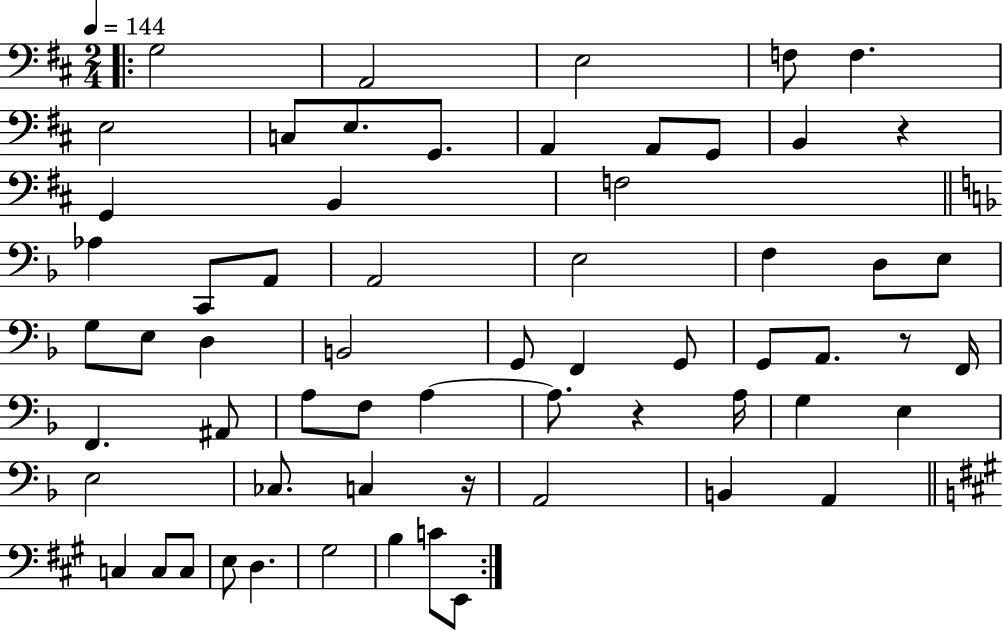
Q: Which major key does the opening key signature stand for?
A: D major